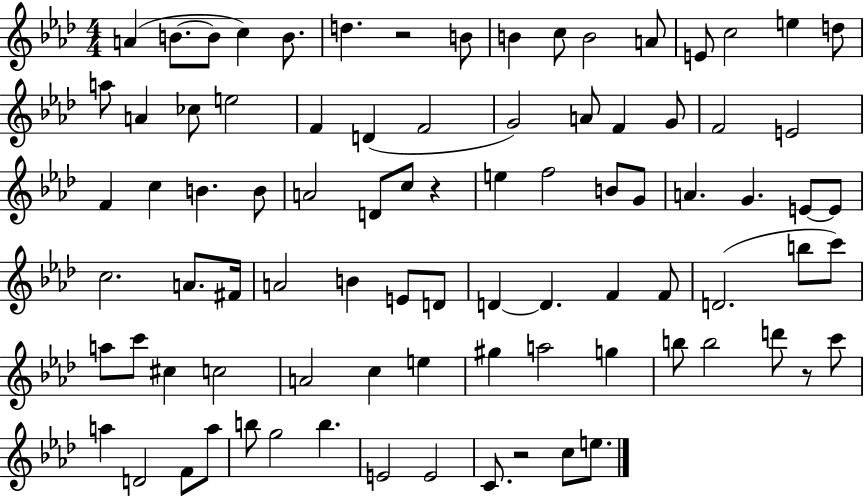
{
  \clef treble
  \numericTimeSignature
  \time 4/4
  \key aes \major
  a'4( b'8.~ b'8 c''4) b'8. | d''4. r2 b'8 | b'4 c''8 b'2 a'8 | e'8 c''2 e''4 d''8 | \break a''8 a'4 ces''8 e''2 | f'4 d'4( f'2 | g'2) a'8 f'4 g'8 | f'2 e'2 | \break f'4 c''4 b'4. b'8 | a'2 d'8 c''8 r4 | e''4 f''2 b'8 g'8 | a'4. g'4. e'8~ e'8 | \break c''2. a'8. fis'16 | a'2 b'4 e'8 d'8 | d'4~ d'4. f'4 f'8 | d'2.( b''8 c'''8) | \break a''8 c'''8 cis''4 c''2 | a'2 c''4 e''4 | gis''4 a''2 g''4 | b''8 b''2 d'''8 r8 c'''8 | \break a''4 d'2 f'8 a''8 | b''8 g''2 b''4. | e'2 e'2 | c'8. r2 c''8 e''8. | \break \bar "|."
}